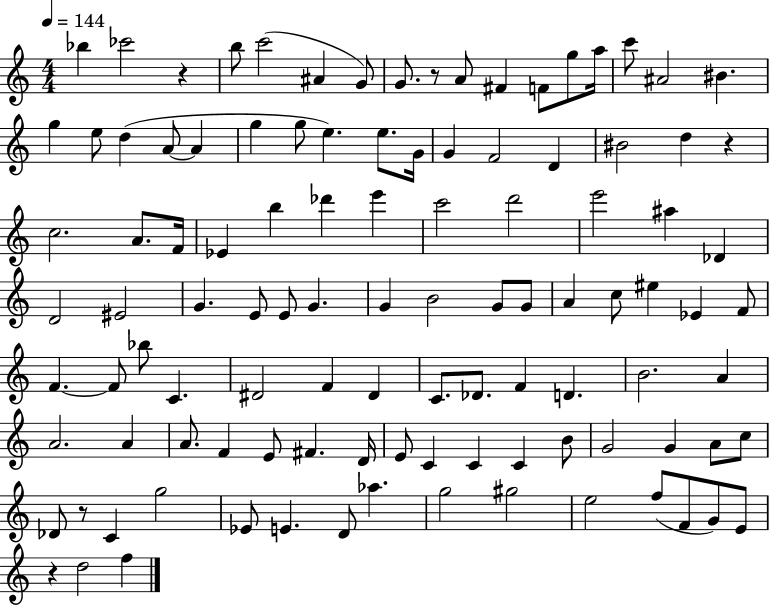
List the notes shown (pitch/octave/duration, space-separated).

Bb5/q Cb6/h R/q B5/e C6/h A#4/q G4/e G4/e. R/e A4/e F#4/q F4/e G5/e A5/s C6/e A#4/h B#4/q. G5/q E5/e D5/q A4/e A4/q G5/q G5/e E5/q. E5/e. G4/s G4/q F4/h D4/q B#4/h D5/q R/q C5/h. A4/e. F4/s Eb4/q B5/q Db6/q E6/q C6/h D6/h E6/h A#5/q Db4/q D4/h E#4/h G4/q. E4/e E4/e G4/q. G4/q B4/h G4/e G4/e A4/q C5/e E#5/q Eb4/q F4/e F4/q. F4/e Bb5/e C4/q. D#4/h F4/q D#4/q C4/e. Db4/e. F4/q D4/q. B4/h. A4/q A4/h. A4/q A4/e. F4/q E4/e F#4/q. D4/s E4/e C4/q C4/q C4/q B4/e G4/h G4/q A4/e C5/e Db4/e R/e C4/q G5/h Eb4/e E4/q. D4/e Ab5/q. G5/h G#5/h E5/h F5/e F4/e G4/e E4/e R/q D5/h F5/q